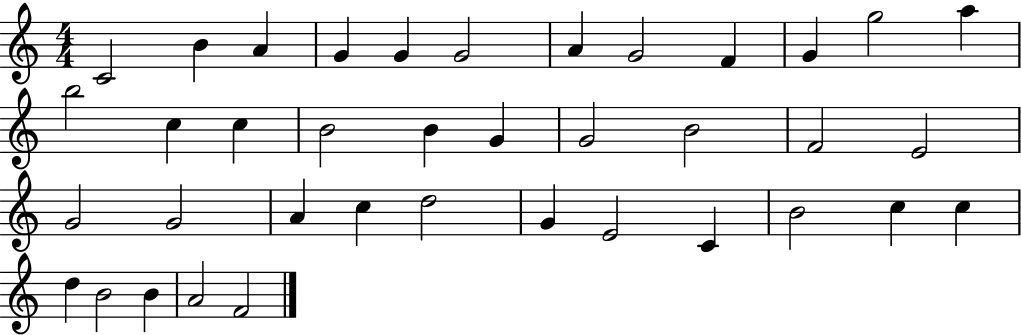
C4/h B4/q A4/q G4/q G4/q G4/h A4/q G4/h F4/q G4/q G5/h A5/q B5/h C5/q C5/q B4/h B4/q G4/q G4/h B4/h F4/h E4/h G4/h G4/h A4/q C5/q D5/h G4/q E4/h C4/q B4/h C5/q C5/q D5/q B4/h B4/q A4/h F4/h